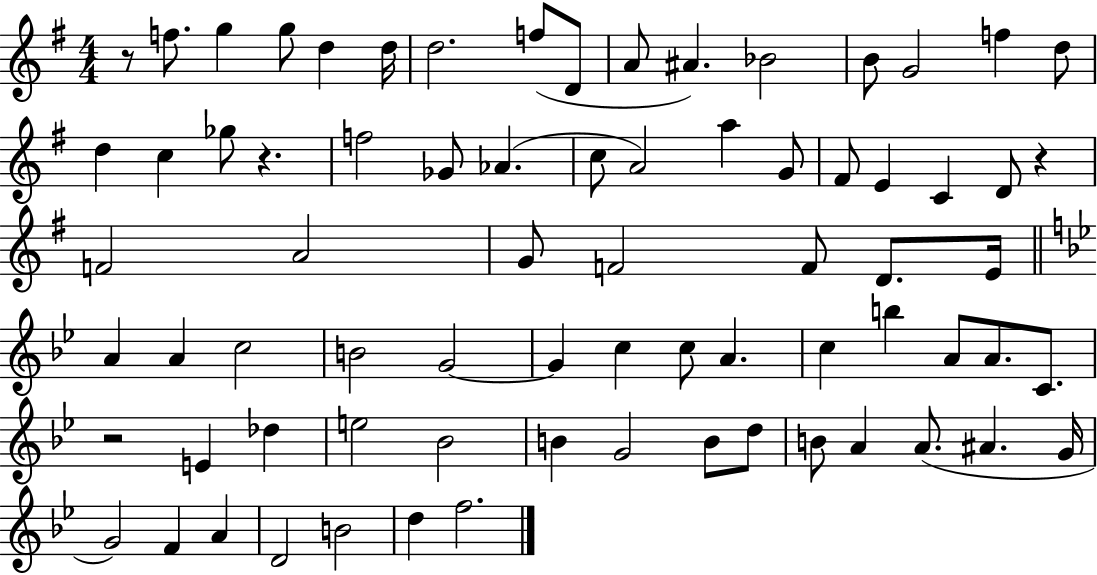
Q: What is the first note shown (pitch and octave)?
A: F5